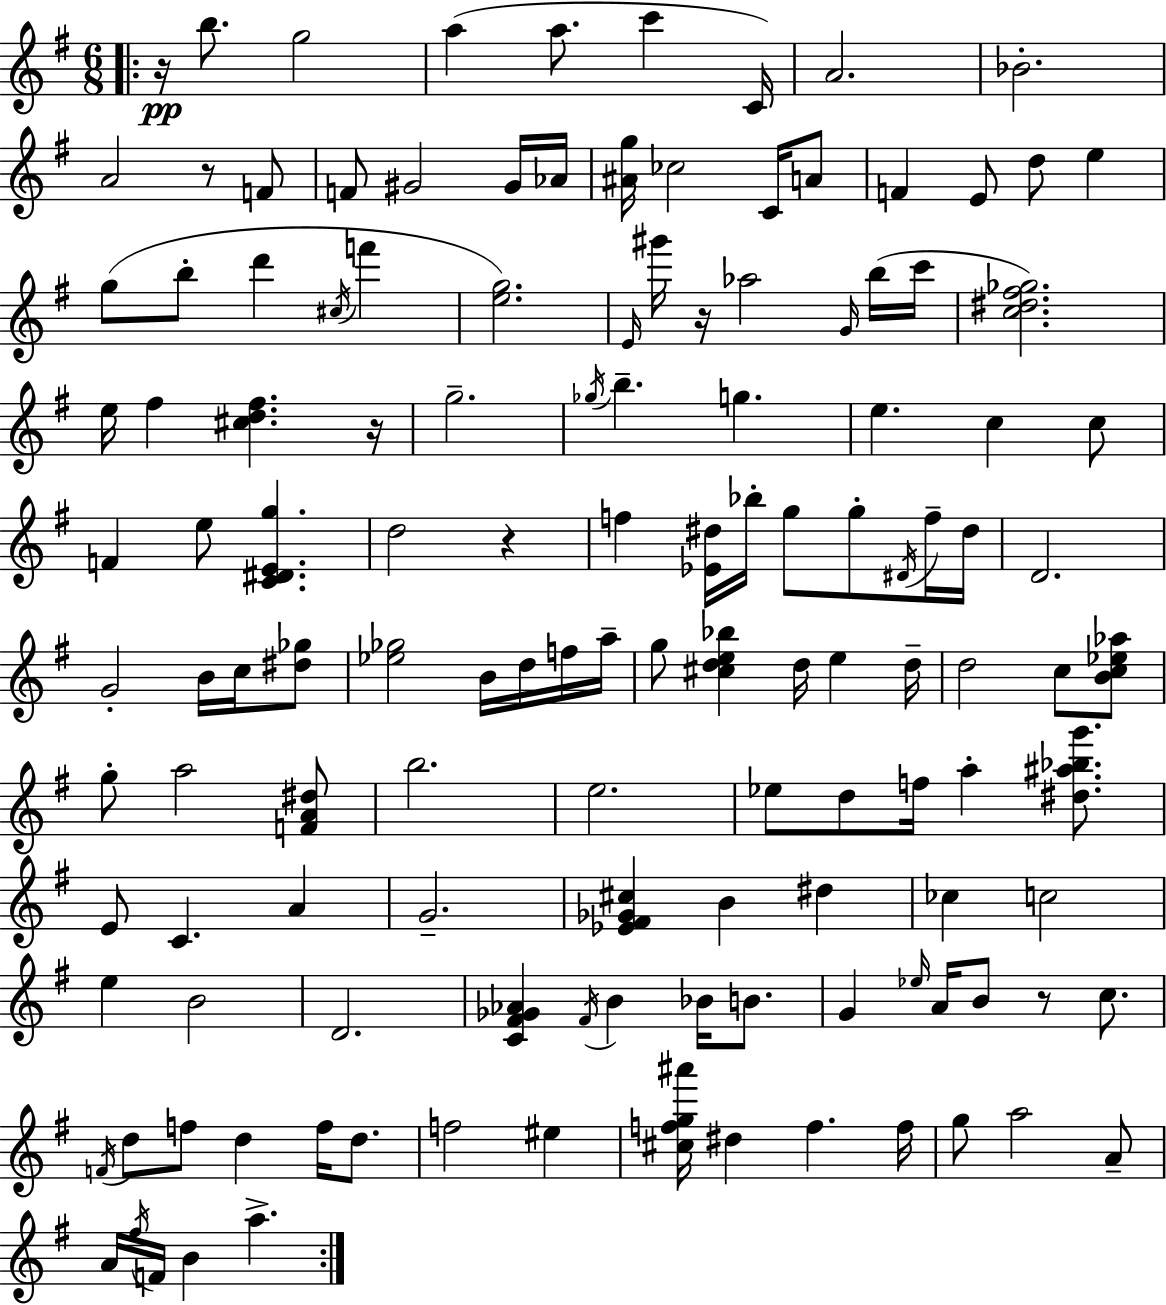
X:1
T:
M:6/8
L:1/8
K:Em
|: !pp!z/2 b3/2 g4 | (a2 a3/2 c'2 C/2) | A6 | ._B6 |
A4 z =F | =F ^G4 ^G/2 _A/2 | [^Ag]/2 _c4 =C/2 =A | =F2 E d e2 |
(g .b d'2 {/^c/2} =f'2 | [eg]6) | {E/2} ^g'/2 z/2 _a4 {=G/2} (b/2 c'/2 | [c^df_g]6) |
e/2 f2 [^cdf]3 z/2 | !tenuto!g6 | {/_g/2} !tenuto!b3 =g3 | e3 c2 c |
=F2 e [C^DEg]3 | d4 z2 | =f2 [_E^d]/2 ._b/2 g .g {/^D/2} !tenuto!=f/2 ^d/2 | D6 |
.G4 B/2 c/2 [^d_g] | [_e_g]4 B/2 d/2 =f/2 !tenuto!a/2 | g [^cde_b]2 d/2 e2 !tenuto!d/2 | d4 c [Bc_e_a] |
.g a4 [=FA^d] | b6 | e6 | _e d =f/2 .a2 [^d^a_bg']3/2 |
E C3 A2 | !tenuto!G6 | [_EF_G^c]2 B2 ^d2 | _c2 =c4 |
e2 B4 | D6 | [CF_G_A]2 {/F/2} B2 _B/2 =B3/2 | G2 {_e/2} A/2 B z c3/2 |
{/=F/2} d =f d2 =f/2 d3/2 | =f4 ^e2 | [^c=fg^a']/2 ^d2 =f3 =f/2 | g a4 !tenuto!A |
A/2 {/f/2} =F/2 B2 !accent!a3 :|